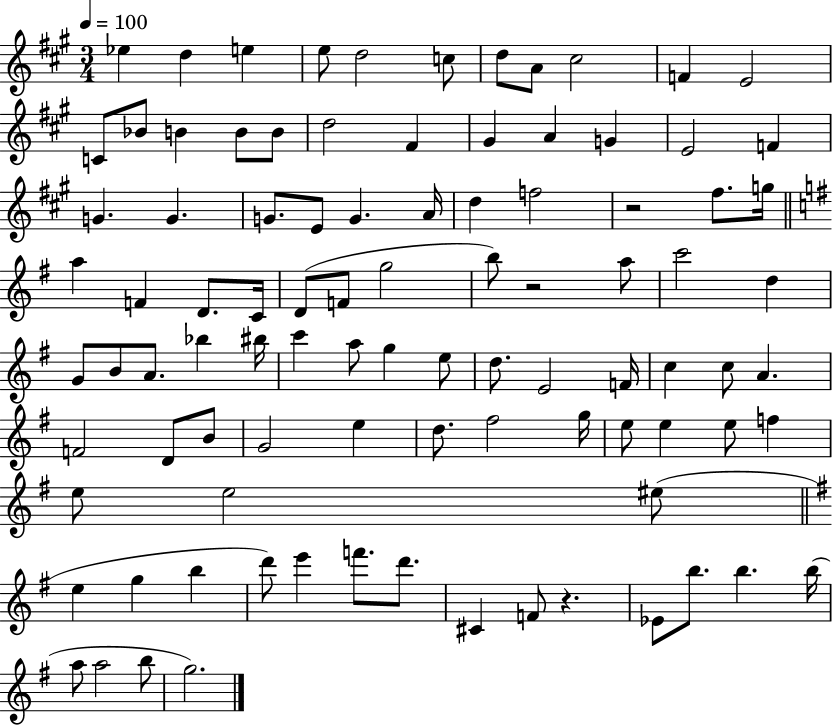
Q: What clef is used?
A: treble